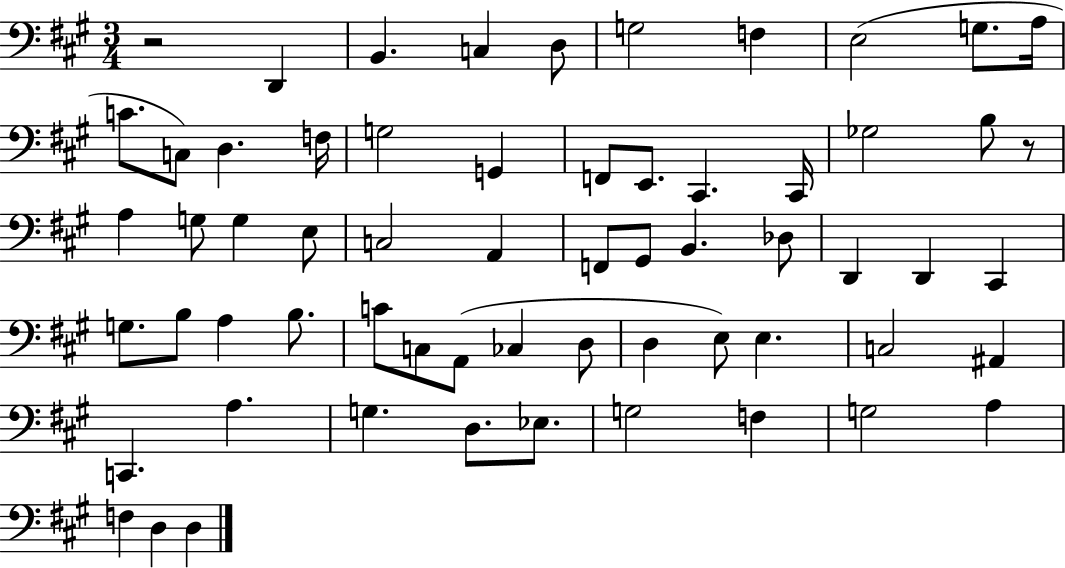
R/h D2/q B2/q. C3/q D3/e G3/h F3/q E3/h G3/e. A3/s C4/e. C3/e D3/q. F3/s G3/h G2/q F2/e E2/e. C#2/q. C#2/s Gb3/h B3/e R/e A3/q G3/e G3/q E3/e C3/h A2/q F2/e G#2/e B2/q. Db3/e D2/q D2/q C#2/q G3/e. B3/e A3/q B3/e. C4/e C3/e A2/e Cb3/q D3/e D3/q E3/e E3/q. C3/h A#2/q C2/q. A3/q. G3/q. D3/e. Eb3/e. G3/h F3/q G3/h A3/q F3/q D3/q D3/q